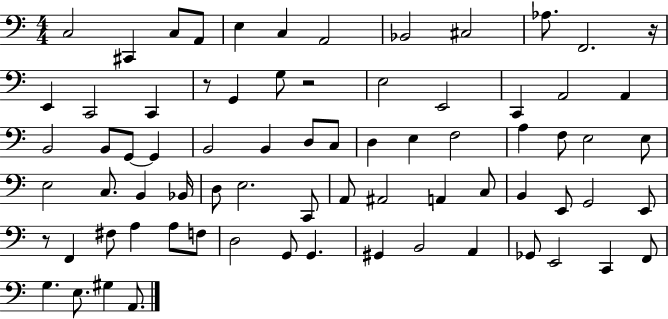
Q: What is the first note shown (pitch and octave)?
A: C3